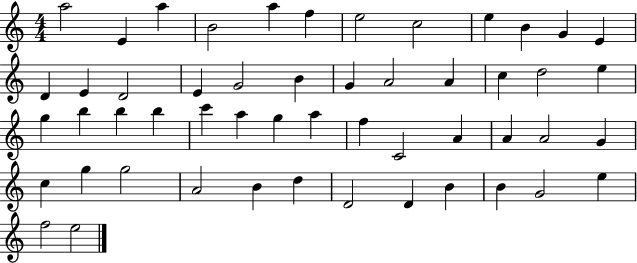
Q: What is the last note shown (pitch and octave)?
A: E5